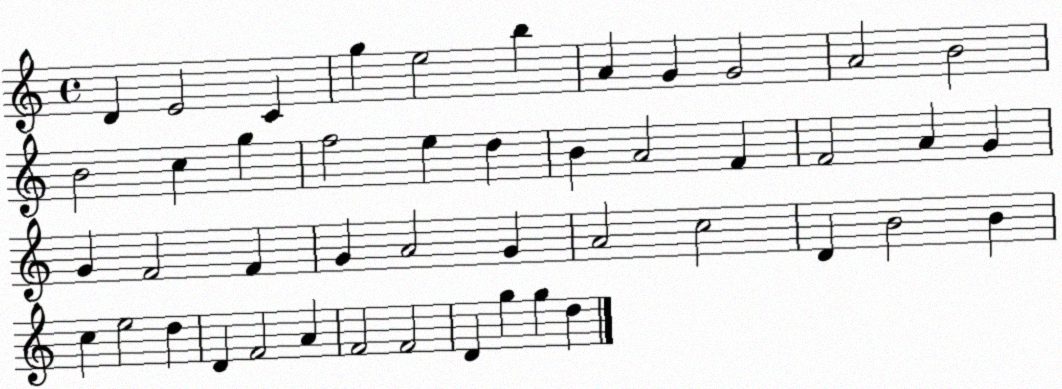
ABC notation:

X:1
T:
M:C
L:1/8
K:C
D2 E4 C2 | g2 e4 b2 | A2 G2 G4 | A4 B4 |
B4 c2 g2 | f4 e2 d2 | B2 A4 F2 | F4 A2 G2 |
G2 F4 F2 | G2 A4 G2 | A4 c4 | D2 B4 B2 |
c2 e4 d2 | D2 F4 A2 | F4 F4 | D2 g2 g2 d2 |]